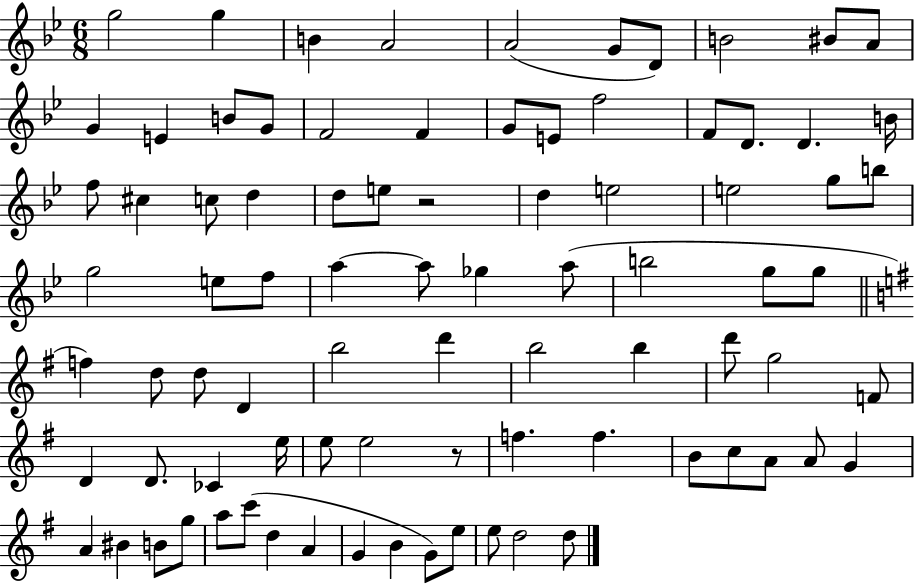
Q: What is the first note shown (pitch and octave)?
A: G5